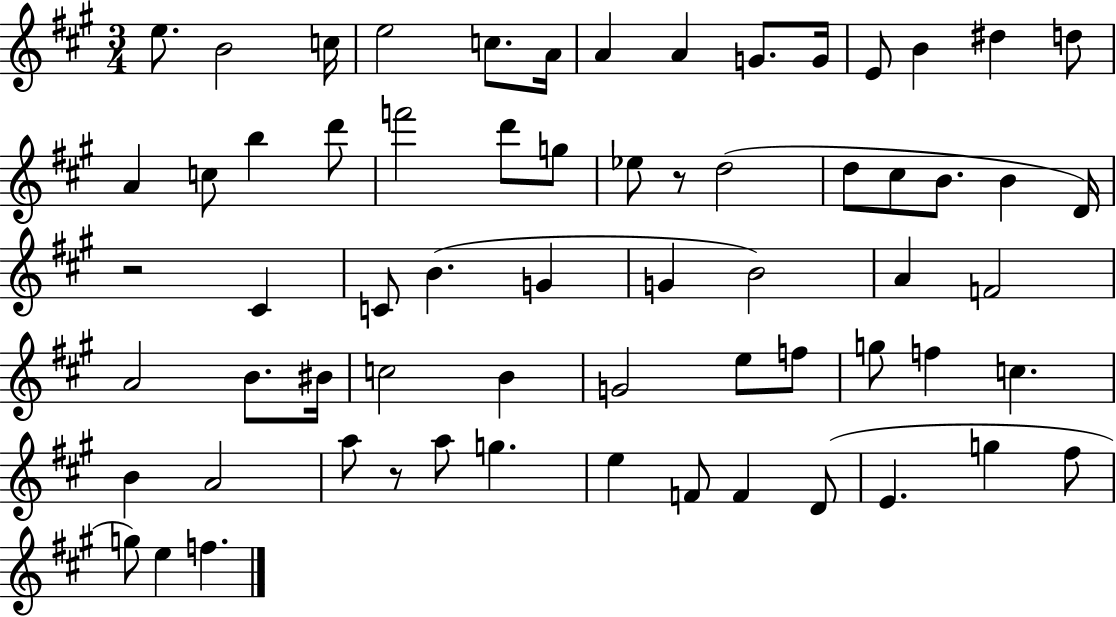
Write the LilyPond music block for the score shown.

{
  \clef treble
  \numericTimeSignature
  \time 3/4
  \key a \major
  e''8. b'2 c''16 | e''2 c''8. a'16 | a'4 a'4 g'8. g'16 | e'8 b'4 dis''4 d''8 | \break a'4 c''8 b''4 d'''8 | f'''2 d'''8 g''8 | ees''8 r8 d''2( | d''8 cis''8 b'8. b'4 d'16) | \break r2 cis'4 | c'8 b'4.( g'4 | g'4 b'2) | a'4 f'2 | \break a'2 b'8. bis'16 | c''2 b'4 | g'2 e''8 f''8 | g''8 f''4 c''4. | \break b'4 a'2 | a''8 r8 a''8 g''4. | e''4 f'8 f'4 d'8( | e'4. g''4 fis''8 | \break g''8) e''4 f''4. | \bar "|."
}